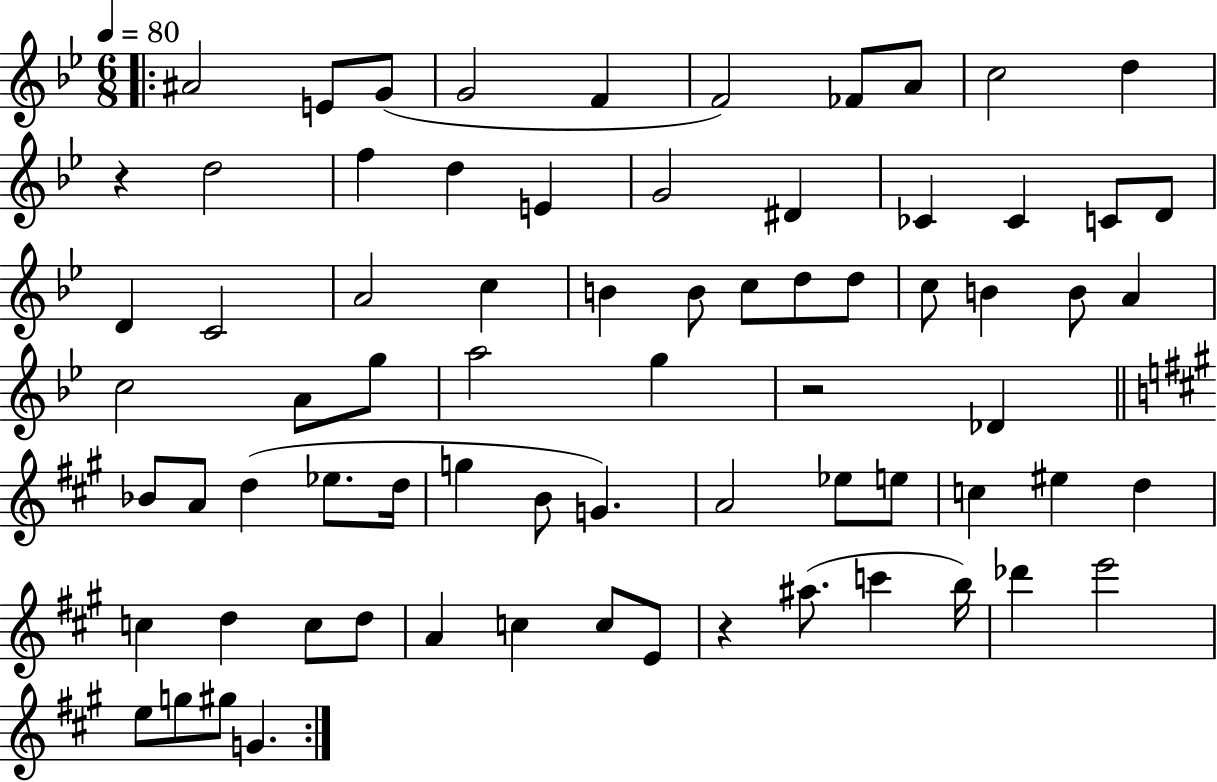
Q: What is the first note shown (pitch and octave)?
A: A#4